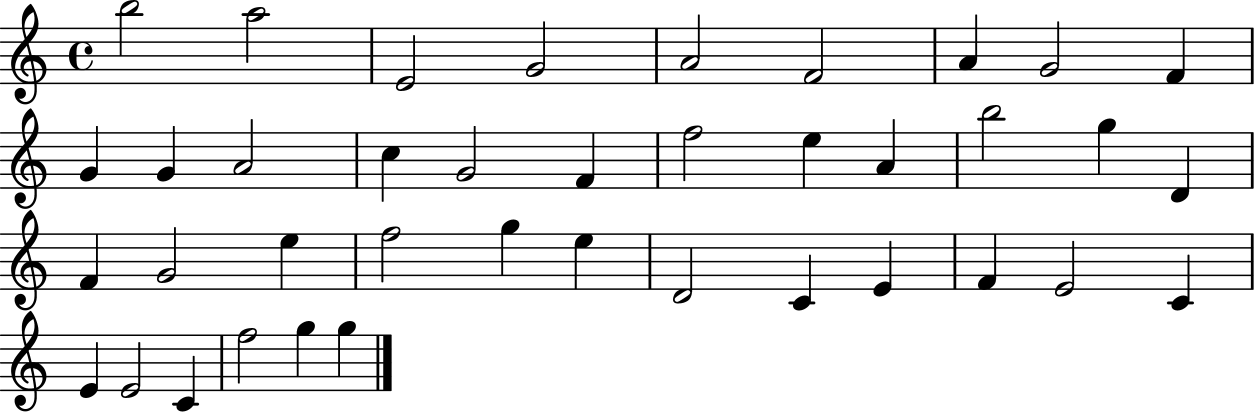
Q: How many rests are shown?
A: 0